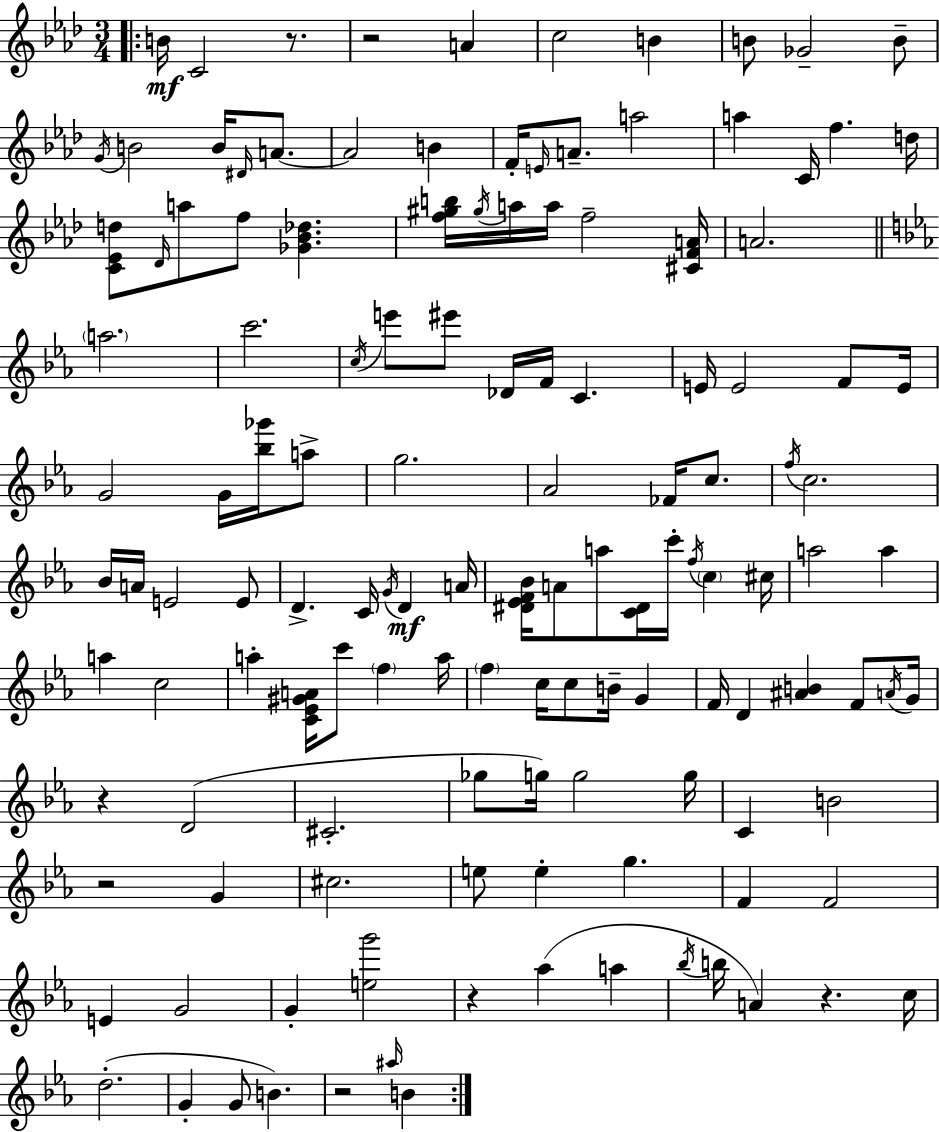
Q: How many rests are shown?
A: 7